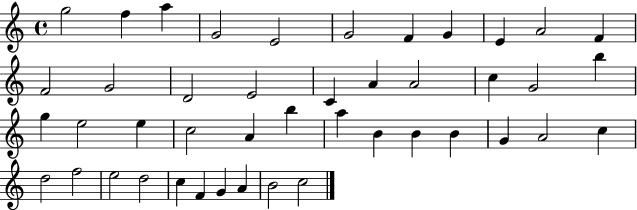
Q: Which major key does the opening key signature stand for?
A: C major